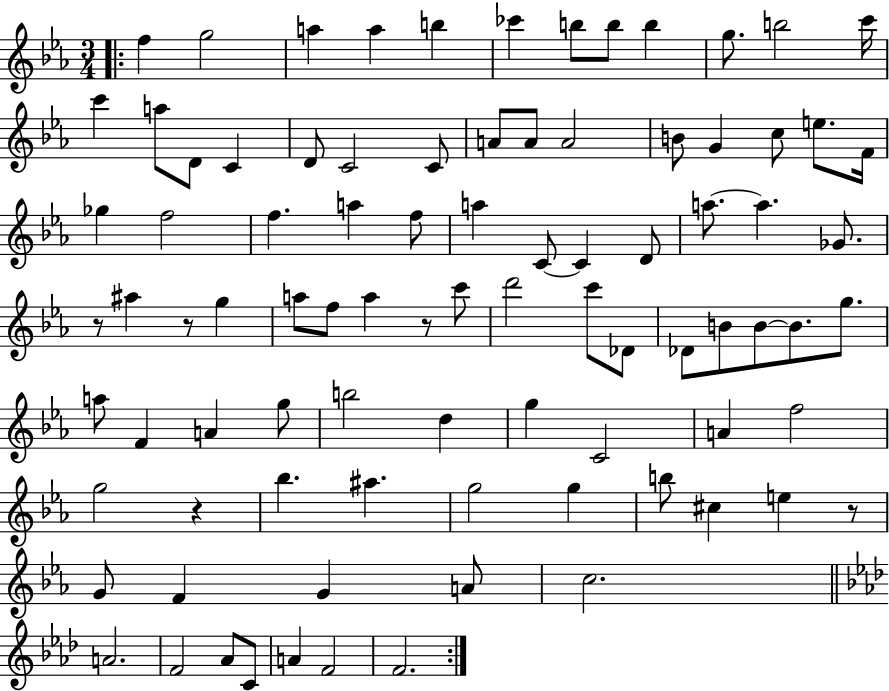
X:1
T:
M:3/4
L:1/8
K:Eb
|: f2 g4 | =a2 =a2 =b2 | _c'2 =b =b =b2 | g3/2 =b4 c'/2 |
c'2 =a D C2 | D C4 C | =A =A =A4 | =B G2 c =e3/2 F/2 |
_g2 f4 | f3 =a2 f | =a2 C- C2 D | =a3/2- =a3 _G3/2 |
z ^a2 z g2 | =a f =a2 z c' | d'4 c' _D | _D =B =B- =B3/2 g3/2 |
=a F2 =A2 g | =b4 d2 | g2 C4 | =A2 f4 |
g4 z2 | b3 ^a3 | g4 g2 | =b ^c2 =e2 z |
G F2 G2 =A | c6 ||
K:Ab
=A6 | F4 A C | =A2 F4 | F6 :|